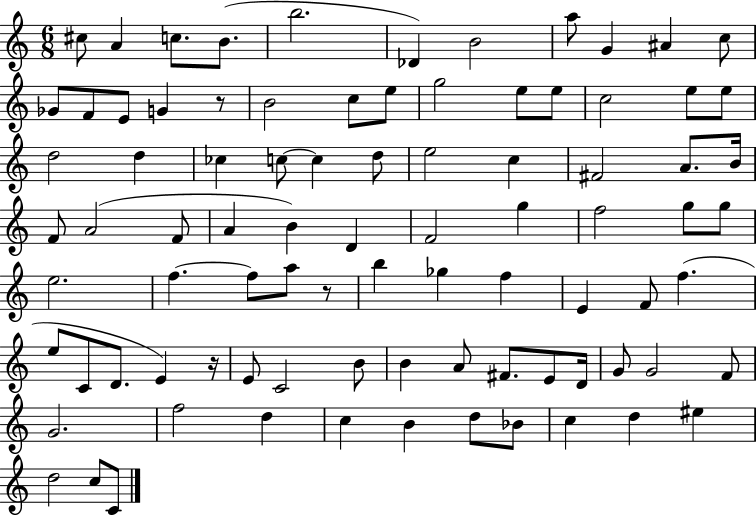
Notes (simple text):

C#5/e A4/q C5/e. B4/e. B5/h. Db4/q B4/h A5/e G4/q A#4/q C5/e Gb4/e F4/e E4/e G4/q R/e B4/h C5/e E5/e G5/h E5/e E5/e C5/h E5/e E5/e D5/h D5/q Cb5/q C5/e C5/q D5/e E5/h C5/q F#4/h A4/e. B4/s F4/e A4/h F4/e A4/q B4/q D4/q F4/h G5/q F5/h G5/e G5/e E5/h. F5/q. F5/e A5/e R/e B5/q Gb5/q F5/q E4/q F4/e F5/q. E5/e C4/e D4/e. E4/q R/s E4/e C4/h B4/e B4/q A4/e F#4/e. E4/e D4/s G4/e G4/h F4/e G4/h. F5/h D5/q C5/q B4/q D5/e Bb4/e C5/q D5/q E#5/q D5/h C5/e C4/e